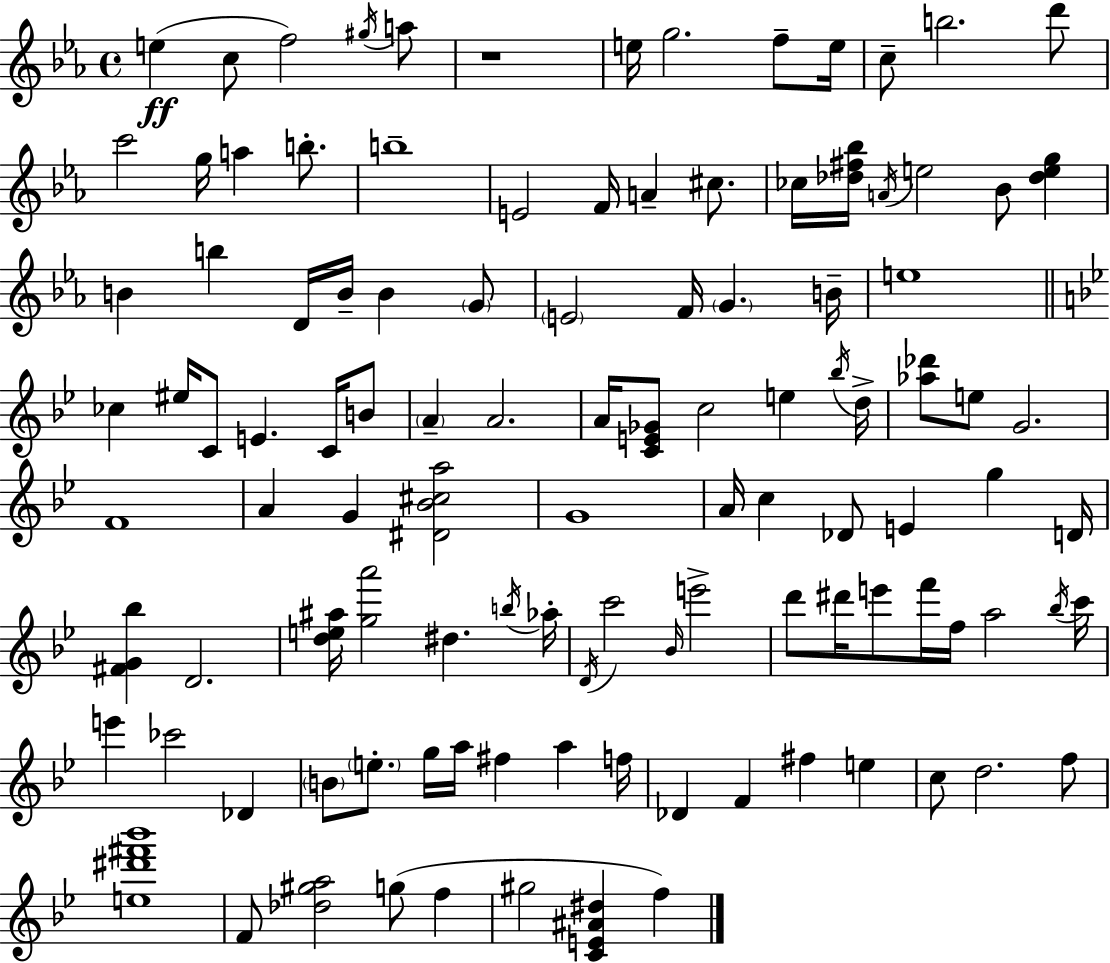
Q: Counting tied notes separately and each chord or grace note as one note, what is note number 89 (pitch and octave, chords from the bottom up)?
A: B4